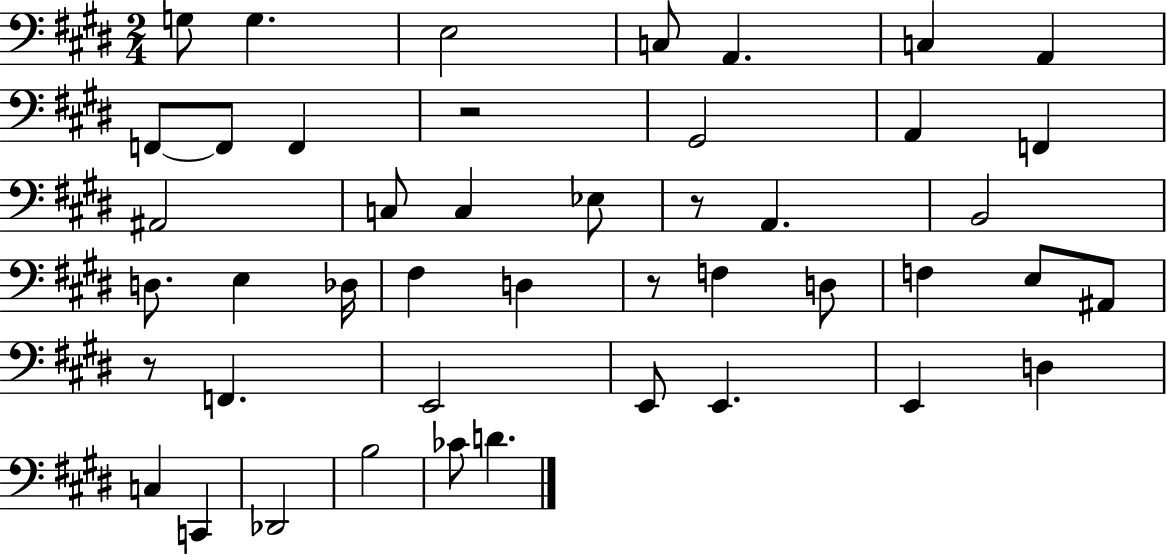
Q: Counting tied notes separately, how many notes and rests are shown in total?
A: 45